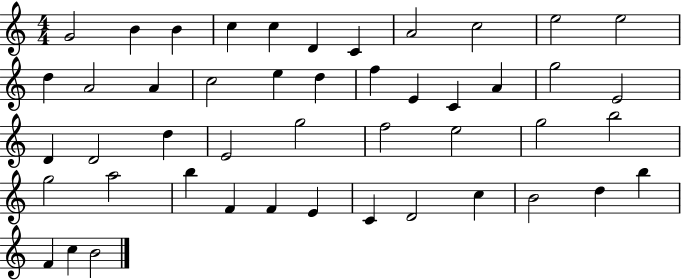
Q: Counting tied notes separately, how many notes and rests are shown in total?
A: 47